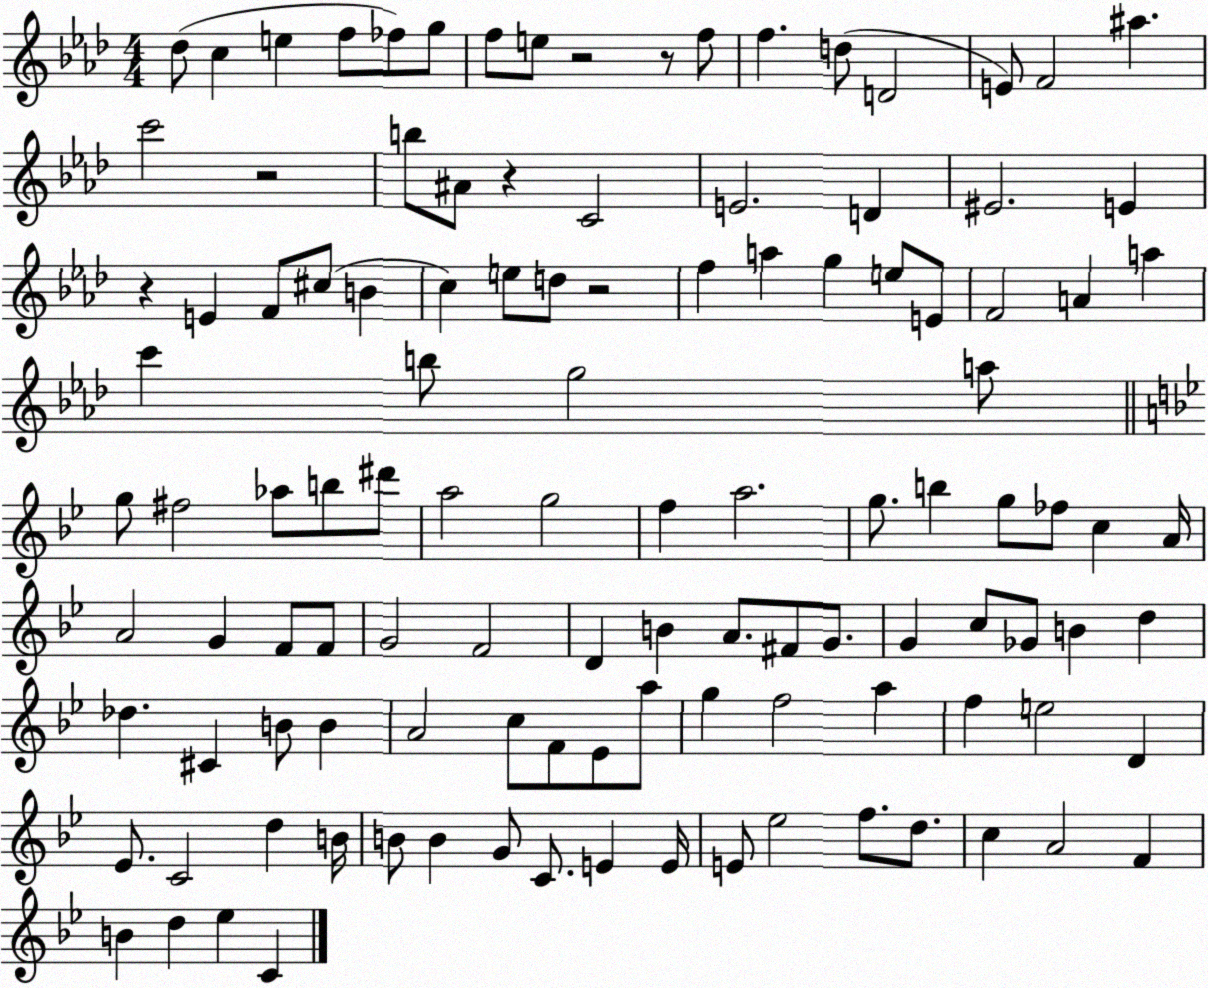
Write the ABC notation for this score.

X:1
T:
M:4/4
L:1/8
K:Ab
(d c2 =e2 f _f) g | f =e z4 z f | f3 (=d =D4 | =E) F4 ^a3 |
c'4 z4 | =b ^A z2 C4 | =E6 =D2 | ^E6 =E2 |
z2 =E2 F (^c =B2 | c2) =e =d z4 | f2 =a2 g2 =e =E | F4 =A2 =a2 |
c'2 =b g4 =a ||
K:Bb
g ^f4 _a =b ^d' | a4 g4 | f2 a6 | g3/2 =b2 g _f c2 A/2 |
A4 G2 F F | G4 F4 | D2 =B2 A3/2 ^F G3/2 | G2 c _G =B2 d2 |
_d3 ^C2 =B =B2 | A4 c F E a | g2 f4 a2 | f2 =e4 D2 |
E3/2 C4 d2 =B/2 | =B =B2 G C3/2 =E2 =E/2 | =E _e4 f3/2 d3/2 | c2 A4 F2 |
=B2 d2 e2 C2 |]